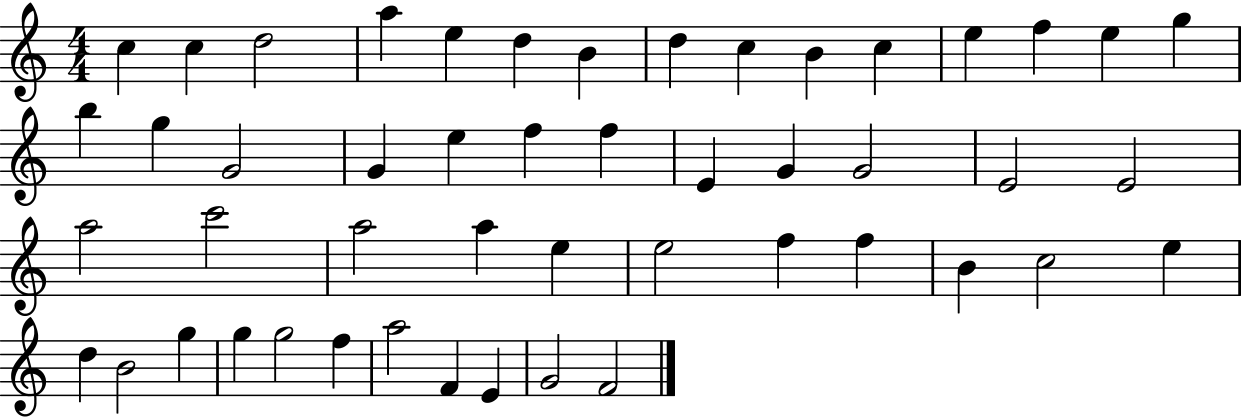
{
  \clef treble
  \numericTimeSignature
  \time 4/4
  \key c \major
  c''4 c''4 d''2 | a''4 e''4 d''4 b'4 | d''4 c''4 b'4 c''4 | e''4 f''4 e''4 g''4 | \break b''4 g''4 g'2 | g'4 e''4 f''4 f''4 | e'4 g'4 g'2 | e'2 e'2 | \break a''2 c'''2 | a''2 a''4 e''4 | e''2 f''4 f''4 | b'4 c''2 e''4 | \break d''4 b'2 g''4 | g''4 g''2 f''4 | a''2 f'4 e'4 | g'2 f'2 | \break \bar "|."
}